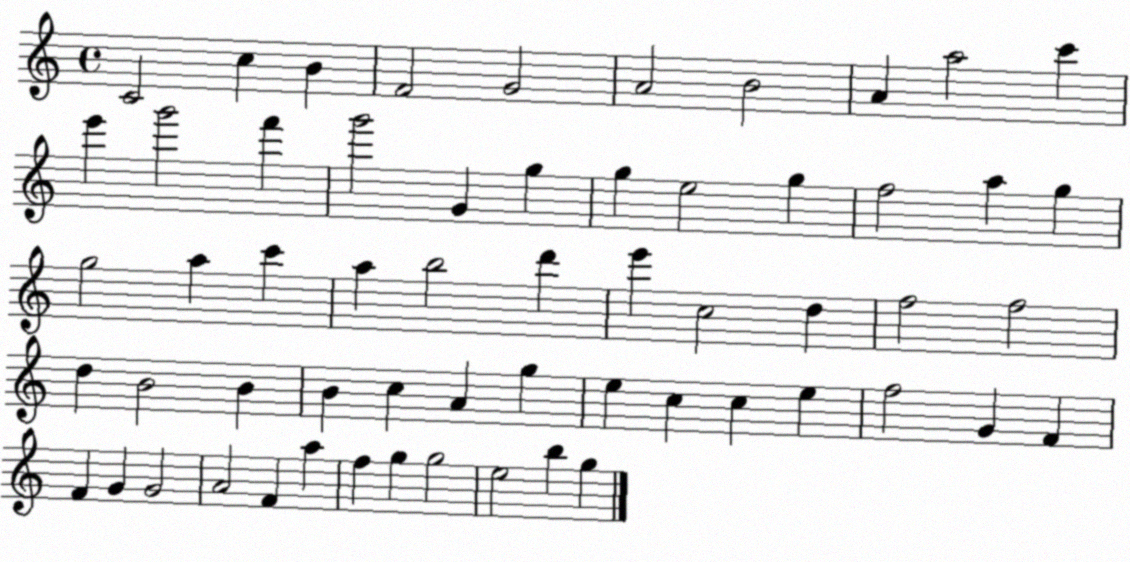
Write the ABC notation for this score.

X:1
T:
M:C
L:1/8
K:C
C4 c2 B2 | F4 G4 | A4 B4 | A2 a4 c'2 |
e'2 g'4 f'2 | g'4 G2 g2 | g2 e4 g2 | f4 a2 g2 |
g4 a2 c'2 | a2 b4 d'2 | e'2 c4 d2 | f4 f4 |
d2 B4 B2 | B2 c2 A2 g2 | e2 c2 c2 e2 | f4 G2 F2 |
F2 G2 G4 | A4 F2 a2 | f2 g2 g4 | e4 b2 g2 |]